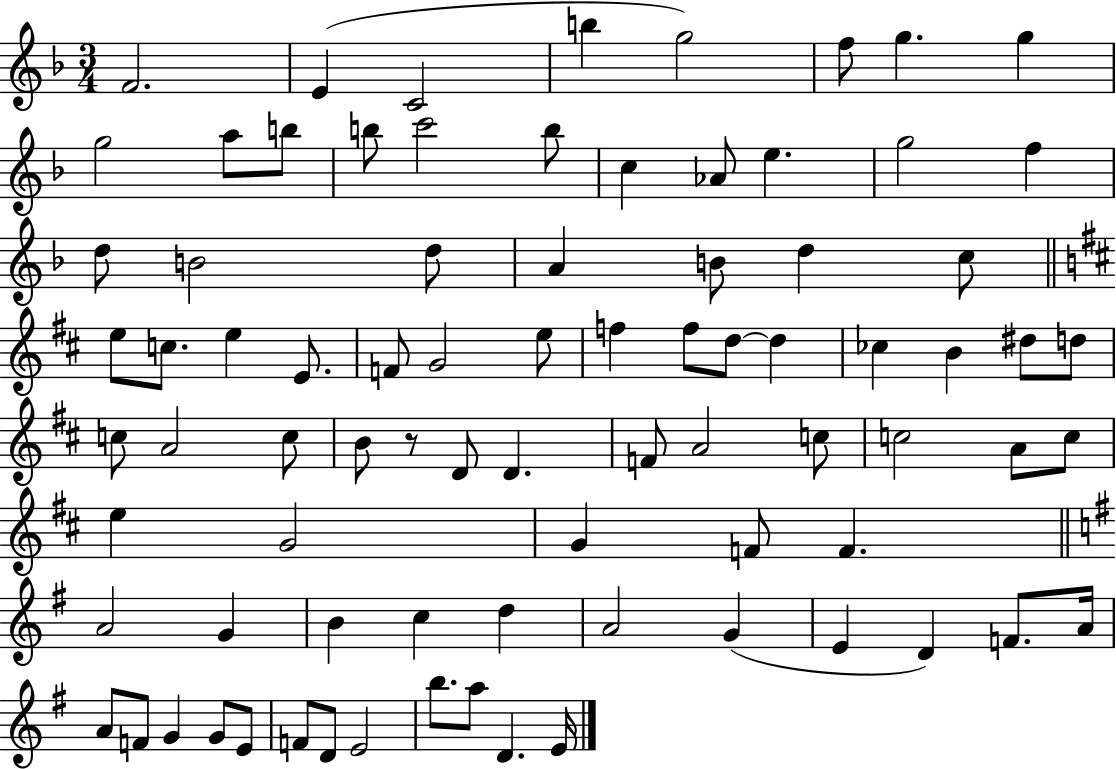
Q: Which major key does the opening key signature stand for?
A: F major